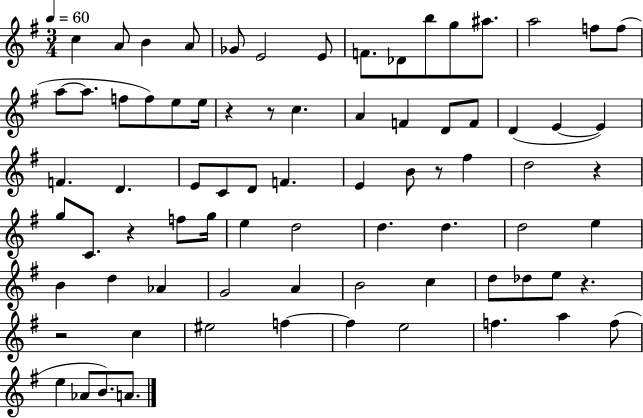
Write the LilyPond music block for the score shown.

{
  \clef treble
  \numericTimeSignature
  \time 3/4
  \key g \major
  \tempo 4 = 60
  c''4 a'8 b'4 a'8 | ges'8 e'2 e'8 | f'8. des'8 b''8 g''8 ais''8. | a''2 f''8 f''8( | \break a''8~ a''8. f''8 f''8) e''8 e''16 | r4 r8 c''4. | a'4 f'4 d'8 f'8 | d'4( e'4~ e'4) | \break f'4. d'4. | e'8 c'8 d'8 f'4. | e'4 b'8 r8 fis''4 | d''2 r4 | \break g''8 c'8. r4 f''8 g''16 | e''4 d''2 | d''4. d''4. | d''2 e''4 | \break b'4 d''4 aes'4 | g'2 a'4 | b'2 c''4 | d''8 des''8 e''8 r4. | \break r2 c''4 | eis''2 f''4~ | f''4 e''2 | f''4. a''4 f''8( | \break e''4 aes'8 b'8.) a'8. | \bar "|."
}